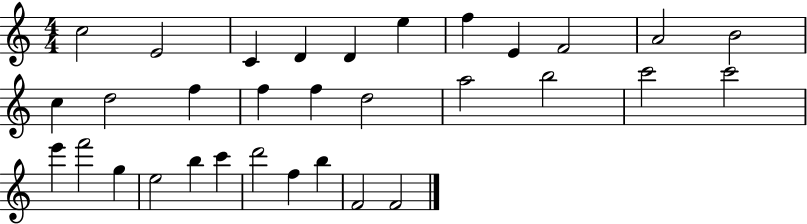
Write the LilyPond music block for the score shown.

{
  \clef treble
  \numericTimeSignature
  \time 4/4
  \key c \major
  c''2 e'2 | c'4 d'4 d'4 e''4 | f''4 e'4 f'2 | a'2 b'2 | \break c''4 d''2 f''4 | f''4 f''4 d''2 | a''2 b''2 | c'''2 c'''2 | \break e'''4 f'''2 g''4 | e''2 b''4 c'''4 | d'''2 f''4 b''4 | f'2 f'2 | \break \bar "|."
}